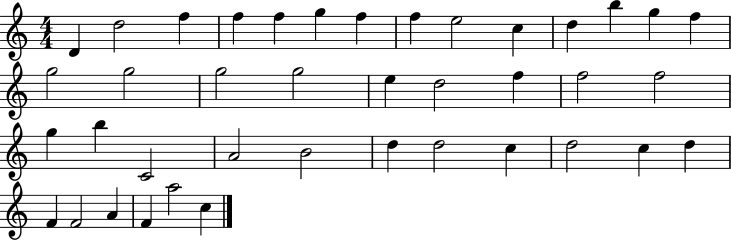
{
  \clef treble
  \numericTimeSignature
  \time 4/4
  \key c \major
  d'4 d''2 f''4 | f''4 f''4 g''4 f''4 | f''4 e''2 c''4 | d''4 b''4 g''4 f''4 | \break g''2 g''2 | g''2 g''2 | e''4 d''2 f''4 | f''2 f''2 | \break g''4 b''4 c'2 | a'2 b'2 | d''4 d''2 c''4 | d''2 c''4 d''4 | \break f'4 f'2 a'4 | f'4 a''2 c''4 | \bar "|."
}